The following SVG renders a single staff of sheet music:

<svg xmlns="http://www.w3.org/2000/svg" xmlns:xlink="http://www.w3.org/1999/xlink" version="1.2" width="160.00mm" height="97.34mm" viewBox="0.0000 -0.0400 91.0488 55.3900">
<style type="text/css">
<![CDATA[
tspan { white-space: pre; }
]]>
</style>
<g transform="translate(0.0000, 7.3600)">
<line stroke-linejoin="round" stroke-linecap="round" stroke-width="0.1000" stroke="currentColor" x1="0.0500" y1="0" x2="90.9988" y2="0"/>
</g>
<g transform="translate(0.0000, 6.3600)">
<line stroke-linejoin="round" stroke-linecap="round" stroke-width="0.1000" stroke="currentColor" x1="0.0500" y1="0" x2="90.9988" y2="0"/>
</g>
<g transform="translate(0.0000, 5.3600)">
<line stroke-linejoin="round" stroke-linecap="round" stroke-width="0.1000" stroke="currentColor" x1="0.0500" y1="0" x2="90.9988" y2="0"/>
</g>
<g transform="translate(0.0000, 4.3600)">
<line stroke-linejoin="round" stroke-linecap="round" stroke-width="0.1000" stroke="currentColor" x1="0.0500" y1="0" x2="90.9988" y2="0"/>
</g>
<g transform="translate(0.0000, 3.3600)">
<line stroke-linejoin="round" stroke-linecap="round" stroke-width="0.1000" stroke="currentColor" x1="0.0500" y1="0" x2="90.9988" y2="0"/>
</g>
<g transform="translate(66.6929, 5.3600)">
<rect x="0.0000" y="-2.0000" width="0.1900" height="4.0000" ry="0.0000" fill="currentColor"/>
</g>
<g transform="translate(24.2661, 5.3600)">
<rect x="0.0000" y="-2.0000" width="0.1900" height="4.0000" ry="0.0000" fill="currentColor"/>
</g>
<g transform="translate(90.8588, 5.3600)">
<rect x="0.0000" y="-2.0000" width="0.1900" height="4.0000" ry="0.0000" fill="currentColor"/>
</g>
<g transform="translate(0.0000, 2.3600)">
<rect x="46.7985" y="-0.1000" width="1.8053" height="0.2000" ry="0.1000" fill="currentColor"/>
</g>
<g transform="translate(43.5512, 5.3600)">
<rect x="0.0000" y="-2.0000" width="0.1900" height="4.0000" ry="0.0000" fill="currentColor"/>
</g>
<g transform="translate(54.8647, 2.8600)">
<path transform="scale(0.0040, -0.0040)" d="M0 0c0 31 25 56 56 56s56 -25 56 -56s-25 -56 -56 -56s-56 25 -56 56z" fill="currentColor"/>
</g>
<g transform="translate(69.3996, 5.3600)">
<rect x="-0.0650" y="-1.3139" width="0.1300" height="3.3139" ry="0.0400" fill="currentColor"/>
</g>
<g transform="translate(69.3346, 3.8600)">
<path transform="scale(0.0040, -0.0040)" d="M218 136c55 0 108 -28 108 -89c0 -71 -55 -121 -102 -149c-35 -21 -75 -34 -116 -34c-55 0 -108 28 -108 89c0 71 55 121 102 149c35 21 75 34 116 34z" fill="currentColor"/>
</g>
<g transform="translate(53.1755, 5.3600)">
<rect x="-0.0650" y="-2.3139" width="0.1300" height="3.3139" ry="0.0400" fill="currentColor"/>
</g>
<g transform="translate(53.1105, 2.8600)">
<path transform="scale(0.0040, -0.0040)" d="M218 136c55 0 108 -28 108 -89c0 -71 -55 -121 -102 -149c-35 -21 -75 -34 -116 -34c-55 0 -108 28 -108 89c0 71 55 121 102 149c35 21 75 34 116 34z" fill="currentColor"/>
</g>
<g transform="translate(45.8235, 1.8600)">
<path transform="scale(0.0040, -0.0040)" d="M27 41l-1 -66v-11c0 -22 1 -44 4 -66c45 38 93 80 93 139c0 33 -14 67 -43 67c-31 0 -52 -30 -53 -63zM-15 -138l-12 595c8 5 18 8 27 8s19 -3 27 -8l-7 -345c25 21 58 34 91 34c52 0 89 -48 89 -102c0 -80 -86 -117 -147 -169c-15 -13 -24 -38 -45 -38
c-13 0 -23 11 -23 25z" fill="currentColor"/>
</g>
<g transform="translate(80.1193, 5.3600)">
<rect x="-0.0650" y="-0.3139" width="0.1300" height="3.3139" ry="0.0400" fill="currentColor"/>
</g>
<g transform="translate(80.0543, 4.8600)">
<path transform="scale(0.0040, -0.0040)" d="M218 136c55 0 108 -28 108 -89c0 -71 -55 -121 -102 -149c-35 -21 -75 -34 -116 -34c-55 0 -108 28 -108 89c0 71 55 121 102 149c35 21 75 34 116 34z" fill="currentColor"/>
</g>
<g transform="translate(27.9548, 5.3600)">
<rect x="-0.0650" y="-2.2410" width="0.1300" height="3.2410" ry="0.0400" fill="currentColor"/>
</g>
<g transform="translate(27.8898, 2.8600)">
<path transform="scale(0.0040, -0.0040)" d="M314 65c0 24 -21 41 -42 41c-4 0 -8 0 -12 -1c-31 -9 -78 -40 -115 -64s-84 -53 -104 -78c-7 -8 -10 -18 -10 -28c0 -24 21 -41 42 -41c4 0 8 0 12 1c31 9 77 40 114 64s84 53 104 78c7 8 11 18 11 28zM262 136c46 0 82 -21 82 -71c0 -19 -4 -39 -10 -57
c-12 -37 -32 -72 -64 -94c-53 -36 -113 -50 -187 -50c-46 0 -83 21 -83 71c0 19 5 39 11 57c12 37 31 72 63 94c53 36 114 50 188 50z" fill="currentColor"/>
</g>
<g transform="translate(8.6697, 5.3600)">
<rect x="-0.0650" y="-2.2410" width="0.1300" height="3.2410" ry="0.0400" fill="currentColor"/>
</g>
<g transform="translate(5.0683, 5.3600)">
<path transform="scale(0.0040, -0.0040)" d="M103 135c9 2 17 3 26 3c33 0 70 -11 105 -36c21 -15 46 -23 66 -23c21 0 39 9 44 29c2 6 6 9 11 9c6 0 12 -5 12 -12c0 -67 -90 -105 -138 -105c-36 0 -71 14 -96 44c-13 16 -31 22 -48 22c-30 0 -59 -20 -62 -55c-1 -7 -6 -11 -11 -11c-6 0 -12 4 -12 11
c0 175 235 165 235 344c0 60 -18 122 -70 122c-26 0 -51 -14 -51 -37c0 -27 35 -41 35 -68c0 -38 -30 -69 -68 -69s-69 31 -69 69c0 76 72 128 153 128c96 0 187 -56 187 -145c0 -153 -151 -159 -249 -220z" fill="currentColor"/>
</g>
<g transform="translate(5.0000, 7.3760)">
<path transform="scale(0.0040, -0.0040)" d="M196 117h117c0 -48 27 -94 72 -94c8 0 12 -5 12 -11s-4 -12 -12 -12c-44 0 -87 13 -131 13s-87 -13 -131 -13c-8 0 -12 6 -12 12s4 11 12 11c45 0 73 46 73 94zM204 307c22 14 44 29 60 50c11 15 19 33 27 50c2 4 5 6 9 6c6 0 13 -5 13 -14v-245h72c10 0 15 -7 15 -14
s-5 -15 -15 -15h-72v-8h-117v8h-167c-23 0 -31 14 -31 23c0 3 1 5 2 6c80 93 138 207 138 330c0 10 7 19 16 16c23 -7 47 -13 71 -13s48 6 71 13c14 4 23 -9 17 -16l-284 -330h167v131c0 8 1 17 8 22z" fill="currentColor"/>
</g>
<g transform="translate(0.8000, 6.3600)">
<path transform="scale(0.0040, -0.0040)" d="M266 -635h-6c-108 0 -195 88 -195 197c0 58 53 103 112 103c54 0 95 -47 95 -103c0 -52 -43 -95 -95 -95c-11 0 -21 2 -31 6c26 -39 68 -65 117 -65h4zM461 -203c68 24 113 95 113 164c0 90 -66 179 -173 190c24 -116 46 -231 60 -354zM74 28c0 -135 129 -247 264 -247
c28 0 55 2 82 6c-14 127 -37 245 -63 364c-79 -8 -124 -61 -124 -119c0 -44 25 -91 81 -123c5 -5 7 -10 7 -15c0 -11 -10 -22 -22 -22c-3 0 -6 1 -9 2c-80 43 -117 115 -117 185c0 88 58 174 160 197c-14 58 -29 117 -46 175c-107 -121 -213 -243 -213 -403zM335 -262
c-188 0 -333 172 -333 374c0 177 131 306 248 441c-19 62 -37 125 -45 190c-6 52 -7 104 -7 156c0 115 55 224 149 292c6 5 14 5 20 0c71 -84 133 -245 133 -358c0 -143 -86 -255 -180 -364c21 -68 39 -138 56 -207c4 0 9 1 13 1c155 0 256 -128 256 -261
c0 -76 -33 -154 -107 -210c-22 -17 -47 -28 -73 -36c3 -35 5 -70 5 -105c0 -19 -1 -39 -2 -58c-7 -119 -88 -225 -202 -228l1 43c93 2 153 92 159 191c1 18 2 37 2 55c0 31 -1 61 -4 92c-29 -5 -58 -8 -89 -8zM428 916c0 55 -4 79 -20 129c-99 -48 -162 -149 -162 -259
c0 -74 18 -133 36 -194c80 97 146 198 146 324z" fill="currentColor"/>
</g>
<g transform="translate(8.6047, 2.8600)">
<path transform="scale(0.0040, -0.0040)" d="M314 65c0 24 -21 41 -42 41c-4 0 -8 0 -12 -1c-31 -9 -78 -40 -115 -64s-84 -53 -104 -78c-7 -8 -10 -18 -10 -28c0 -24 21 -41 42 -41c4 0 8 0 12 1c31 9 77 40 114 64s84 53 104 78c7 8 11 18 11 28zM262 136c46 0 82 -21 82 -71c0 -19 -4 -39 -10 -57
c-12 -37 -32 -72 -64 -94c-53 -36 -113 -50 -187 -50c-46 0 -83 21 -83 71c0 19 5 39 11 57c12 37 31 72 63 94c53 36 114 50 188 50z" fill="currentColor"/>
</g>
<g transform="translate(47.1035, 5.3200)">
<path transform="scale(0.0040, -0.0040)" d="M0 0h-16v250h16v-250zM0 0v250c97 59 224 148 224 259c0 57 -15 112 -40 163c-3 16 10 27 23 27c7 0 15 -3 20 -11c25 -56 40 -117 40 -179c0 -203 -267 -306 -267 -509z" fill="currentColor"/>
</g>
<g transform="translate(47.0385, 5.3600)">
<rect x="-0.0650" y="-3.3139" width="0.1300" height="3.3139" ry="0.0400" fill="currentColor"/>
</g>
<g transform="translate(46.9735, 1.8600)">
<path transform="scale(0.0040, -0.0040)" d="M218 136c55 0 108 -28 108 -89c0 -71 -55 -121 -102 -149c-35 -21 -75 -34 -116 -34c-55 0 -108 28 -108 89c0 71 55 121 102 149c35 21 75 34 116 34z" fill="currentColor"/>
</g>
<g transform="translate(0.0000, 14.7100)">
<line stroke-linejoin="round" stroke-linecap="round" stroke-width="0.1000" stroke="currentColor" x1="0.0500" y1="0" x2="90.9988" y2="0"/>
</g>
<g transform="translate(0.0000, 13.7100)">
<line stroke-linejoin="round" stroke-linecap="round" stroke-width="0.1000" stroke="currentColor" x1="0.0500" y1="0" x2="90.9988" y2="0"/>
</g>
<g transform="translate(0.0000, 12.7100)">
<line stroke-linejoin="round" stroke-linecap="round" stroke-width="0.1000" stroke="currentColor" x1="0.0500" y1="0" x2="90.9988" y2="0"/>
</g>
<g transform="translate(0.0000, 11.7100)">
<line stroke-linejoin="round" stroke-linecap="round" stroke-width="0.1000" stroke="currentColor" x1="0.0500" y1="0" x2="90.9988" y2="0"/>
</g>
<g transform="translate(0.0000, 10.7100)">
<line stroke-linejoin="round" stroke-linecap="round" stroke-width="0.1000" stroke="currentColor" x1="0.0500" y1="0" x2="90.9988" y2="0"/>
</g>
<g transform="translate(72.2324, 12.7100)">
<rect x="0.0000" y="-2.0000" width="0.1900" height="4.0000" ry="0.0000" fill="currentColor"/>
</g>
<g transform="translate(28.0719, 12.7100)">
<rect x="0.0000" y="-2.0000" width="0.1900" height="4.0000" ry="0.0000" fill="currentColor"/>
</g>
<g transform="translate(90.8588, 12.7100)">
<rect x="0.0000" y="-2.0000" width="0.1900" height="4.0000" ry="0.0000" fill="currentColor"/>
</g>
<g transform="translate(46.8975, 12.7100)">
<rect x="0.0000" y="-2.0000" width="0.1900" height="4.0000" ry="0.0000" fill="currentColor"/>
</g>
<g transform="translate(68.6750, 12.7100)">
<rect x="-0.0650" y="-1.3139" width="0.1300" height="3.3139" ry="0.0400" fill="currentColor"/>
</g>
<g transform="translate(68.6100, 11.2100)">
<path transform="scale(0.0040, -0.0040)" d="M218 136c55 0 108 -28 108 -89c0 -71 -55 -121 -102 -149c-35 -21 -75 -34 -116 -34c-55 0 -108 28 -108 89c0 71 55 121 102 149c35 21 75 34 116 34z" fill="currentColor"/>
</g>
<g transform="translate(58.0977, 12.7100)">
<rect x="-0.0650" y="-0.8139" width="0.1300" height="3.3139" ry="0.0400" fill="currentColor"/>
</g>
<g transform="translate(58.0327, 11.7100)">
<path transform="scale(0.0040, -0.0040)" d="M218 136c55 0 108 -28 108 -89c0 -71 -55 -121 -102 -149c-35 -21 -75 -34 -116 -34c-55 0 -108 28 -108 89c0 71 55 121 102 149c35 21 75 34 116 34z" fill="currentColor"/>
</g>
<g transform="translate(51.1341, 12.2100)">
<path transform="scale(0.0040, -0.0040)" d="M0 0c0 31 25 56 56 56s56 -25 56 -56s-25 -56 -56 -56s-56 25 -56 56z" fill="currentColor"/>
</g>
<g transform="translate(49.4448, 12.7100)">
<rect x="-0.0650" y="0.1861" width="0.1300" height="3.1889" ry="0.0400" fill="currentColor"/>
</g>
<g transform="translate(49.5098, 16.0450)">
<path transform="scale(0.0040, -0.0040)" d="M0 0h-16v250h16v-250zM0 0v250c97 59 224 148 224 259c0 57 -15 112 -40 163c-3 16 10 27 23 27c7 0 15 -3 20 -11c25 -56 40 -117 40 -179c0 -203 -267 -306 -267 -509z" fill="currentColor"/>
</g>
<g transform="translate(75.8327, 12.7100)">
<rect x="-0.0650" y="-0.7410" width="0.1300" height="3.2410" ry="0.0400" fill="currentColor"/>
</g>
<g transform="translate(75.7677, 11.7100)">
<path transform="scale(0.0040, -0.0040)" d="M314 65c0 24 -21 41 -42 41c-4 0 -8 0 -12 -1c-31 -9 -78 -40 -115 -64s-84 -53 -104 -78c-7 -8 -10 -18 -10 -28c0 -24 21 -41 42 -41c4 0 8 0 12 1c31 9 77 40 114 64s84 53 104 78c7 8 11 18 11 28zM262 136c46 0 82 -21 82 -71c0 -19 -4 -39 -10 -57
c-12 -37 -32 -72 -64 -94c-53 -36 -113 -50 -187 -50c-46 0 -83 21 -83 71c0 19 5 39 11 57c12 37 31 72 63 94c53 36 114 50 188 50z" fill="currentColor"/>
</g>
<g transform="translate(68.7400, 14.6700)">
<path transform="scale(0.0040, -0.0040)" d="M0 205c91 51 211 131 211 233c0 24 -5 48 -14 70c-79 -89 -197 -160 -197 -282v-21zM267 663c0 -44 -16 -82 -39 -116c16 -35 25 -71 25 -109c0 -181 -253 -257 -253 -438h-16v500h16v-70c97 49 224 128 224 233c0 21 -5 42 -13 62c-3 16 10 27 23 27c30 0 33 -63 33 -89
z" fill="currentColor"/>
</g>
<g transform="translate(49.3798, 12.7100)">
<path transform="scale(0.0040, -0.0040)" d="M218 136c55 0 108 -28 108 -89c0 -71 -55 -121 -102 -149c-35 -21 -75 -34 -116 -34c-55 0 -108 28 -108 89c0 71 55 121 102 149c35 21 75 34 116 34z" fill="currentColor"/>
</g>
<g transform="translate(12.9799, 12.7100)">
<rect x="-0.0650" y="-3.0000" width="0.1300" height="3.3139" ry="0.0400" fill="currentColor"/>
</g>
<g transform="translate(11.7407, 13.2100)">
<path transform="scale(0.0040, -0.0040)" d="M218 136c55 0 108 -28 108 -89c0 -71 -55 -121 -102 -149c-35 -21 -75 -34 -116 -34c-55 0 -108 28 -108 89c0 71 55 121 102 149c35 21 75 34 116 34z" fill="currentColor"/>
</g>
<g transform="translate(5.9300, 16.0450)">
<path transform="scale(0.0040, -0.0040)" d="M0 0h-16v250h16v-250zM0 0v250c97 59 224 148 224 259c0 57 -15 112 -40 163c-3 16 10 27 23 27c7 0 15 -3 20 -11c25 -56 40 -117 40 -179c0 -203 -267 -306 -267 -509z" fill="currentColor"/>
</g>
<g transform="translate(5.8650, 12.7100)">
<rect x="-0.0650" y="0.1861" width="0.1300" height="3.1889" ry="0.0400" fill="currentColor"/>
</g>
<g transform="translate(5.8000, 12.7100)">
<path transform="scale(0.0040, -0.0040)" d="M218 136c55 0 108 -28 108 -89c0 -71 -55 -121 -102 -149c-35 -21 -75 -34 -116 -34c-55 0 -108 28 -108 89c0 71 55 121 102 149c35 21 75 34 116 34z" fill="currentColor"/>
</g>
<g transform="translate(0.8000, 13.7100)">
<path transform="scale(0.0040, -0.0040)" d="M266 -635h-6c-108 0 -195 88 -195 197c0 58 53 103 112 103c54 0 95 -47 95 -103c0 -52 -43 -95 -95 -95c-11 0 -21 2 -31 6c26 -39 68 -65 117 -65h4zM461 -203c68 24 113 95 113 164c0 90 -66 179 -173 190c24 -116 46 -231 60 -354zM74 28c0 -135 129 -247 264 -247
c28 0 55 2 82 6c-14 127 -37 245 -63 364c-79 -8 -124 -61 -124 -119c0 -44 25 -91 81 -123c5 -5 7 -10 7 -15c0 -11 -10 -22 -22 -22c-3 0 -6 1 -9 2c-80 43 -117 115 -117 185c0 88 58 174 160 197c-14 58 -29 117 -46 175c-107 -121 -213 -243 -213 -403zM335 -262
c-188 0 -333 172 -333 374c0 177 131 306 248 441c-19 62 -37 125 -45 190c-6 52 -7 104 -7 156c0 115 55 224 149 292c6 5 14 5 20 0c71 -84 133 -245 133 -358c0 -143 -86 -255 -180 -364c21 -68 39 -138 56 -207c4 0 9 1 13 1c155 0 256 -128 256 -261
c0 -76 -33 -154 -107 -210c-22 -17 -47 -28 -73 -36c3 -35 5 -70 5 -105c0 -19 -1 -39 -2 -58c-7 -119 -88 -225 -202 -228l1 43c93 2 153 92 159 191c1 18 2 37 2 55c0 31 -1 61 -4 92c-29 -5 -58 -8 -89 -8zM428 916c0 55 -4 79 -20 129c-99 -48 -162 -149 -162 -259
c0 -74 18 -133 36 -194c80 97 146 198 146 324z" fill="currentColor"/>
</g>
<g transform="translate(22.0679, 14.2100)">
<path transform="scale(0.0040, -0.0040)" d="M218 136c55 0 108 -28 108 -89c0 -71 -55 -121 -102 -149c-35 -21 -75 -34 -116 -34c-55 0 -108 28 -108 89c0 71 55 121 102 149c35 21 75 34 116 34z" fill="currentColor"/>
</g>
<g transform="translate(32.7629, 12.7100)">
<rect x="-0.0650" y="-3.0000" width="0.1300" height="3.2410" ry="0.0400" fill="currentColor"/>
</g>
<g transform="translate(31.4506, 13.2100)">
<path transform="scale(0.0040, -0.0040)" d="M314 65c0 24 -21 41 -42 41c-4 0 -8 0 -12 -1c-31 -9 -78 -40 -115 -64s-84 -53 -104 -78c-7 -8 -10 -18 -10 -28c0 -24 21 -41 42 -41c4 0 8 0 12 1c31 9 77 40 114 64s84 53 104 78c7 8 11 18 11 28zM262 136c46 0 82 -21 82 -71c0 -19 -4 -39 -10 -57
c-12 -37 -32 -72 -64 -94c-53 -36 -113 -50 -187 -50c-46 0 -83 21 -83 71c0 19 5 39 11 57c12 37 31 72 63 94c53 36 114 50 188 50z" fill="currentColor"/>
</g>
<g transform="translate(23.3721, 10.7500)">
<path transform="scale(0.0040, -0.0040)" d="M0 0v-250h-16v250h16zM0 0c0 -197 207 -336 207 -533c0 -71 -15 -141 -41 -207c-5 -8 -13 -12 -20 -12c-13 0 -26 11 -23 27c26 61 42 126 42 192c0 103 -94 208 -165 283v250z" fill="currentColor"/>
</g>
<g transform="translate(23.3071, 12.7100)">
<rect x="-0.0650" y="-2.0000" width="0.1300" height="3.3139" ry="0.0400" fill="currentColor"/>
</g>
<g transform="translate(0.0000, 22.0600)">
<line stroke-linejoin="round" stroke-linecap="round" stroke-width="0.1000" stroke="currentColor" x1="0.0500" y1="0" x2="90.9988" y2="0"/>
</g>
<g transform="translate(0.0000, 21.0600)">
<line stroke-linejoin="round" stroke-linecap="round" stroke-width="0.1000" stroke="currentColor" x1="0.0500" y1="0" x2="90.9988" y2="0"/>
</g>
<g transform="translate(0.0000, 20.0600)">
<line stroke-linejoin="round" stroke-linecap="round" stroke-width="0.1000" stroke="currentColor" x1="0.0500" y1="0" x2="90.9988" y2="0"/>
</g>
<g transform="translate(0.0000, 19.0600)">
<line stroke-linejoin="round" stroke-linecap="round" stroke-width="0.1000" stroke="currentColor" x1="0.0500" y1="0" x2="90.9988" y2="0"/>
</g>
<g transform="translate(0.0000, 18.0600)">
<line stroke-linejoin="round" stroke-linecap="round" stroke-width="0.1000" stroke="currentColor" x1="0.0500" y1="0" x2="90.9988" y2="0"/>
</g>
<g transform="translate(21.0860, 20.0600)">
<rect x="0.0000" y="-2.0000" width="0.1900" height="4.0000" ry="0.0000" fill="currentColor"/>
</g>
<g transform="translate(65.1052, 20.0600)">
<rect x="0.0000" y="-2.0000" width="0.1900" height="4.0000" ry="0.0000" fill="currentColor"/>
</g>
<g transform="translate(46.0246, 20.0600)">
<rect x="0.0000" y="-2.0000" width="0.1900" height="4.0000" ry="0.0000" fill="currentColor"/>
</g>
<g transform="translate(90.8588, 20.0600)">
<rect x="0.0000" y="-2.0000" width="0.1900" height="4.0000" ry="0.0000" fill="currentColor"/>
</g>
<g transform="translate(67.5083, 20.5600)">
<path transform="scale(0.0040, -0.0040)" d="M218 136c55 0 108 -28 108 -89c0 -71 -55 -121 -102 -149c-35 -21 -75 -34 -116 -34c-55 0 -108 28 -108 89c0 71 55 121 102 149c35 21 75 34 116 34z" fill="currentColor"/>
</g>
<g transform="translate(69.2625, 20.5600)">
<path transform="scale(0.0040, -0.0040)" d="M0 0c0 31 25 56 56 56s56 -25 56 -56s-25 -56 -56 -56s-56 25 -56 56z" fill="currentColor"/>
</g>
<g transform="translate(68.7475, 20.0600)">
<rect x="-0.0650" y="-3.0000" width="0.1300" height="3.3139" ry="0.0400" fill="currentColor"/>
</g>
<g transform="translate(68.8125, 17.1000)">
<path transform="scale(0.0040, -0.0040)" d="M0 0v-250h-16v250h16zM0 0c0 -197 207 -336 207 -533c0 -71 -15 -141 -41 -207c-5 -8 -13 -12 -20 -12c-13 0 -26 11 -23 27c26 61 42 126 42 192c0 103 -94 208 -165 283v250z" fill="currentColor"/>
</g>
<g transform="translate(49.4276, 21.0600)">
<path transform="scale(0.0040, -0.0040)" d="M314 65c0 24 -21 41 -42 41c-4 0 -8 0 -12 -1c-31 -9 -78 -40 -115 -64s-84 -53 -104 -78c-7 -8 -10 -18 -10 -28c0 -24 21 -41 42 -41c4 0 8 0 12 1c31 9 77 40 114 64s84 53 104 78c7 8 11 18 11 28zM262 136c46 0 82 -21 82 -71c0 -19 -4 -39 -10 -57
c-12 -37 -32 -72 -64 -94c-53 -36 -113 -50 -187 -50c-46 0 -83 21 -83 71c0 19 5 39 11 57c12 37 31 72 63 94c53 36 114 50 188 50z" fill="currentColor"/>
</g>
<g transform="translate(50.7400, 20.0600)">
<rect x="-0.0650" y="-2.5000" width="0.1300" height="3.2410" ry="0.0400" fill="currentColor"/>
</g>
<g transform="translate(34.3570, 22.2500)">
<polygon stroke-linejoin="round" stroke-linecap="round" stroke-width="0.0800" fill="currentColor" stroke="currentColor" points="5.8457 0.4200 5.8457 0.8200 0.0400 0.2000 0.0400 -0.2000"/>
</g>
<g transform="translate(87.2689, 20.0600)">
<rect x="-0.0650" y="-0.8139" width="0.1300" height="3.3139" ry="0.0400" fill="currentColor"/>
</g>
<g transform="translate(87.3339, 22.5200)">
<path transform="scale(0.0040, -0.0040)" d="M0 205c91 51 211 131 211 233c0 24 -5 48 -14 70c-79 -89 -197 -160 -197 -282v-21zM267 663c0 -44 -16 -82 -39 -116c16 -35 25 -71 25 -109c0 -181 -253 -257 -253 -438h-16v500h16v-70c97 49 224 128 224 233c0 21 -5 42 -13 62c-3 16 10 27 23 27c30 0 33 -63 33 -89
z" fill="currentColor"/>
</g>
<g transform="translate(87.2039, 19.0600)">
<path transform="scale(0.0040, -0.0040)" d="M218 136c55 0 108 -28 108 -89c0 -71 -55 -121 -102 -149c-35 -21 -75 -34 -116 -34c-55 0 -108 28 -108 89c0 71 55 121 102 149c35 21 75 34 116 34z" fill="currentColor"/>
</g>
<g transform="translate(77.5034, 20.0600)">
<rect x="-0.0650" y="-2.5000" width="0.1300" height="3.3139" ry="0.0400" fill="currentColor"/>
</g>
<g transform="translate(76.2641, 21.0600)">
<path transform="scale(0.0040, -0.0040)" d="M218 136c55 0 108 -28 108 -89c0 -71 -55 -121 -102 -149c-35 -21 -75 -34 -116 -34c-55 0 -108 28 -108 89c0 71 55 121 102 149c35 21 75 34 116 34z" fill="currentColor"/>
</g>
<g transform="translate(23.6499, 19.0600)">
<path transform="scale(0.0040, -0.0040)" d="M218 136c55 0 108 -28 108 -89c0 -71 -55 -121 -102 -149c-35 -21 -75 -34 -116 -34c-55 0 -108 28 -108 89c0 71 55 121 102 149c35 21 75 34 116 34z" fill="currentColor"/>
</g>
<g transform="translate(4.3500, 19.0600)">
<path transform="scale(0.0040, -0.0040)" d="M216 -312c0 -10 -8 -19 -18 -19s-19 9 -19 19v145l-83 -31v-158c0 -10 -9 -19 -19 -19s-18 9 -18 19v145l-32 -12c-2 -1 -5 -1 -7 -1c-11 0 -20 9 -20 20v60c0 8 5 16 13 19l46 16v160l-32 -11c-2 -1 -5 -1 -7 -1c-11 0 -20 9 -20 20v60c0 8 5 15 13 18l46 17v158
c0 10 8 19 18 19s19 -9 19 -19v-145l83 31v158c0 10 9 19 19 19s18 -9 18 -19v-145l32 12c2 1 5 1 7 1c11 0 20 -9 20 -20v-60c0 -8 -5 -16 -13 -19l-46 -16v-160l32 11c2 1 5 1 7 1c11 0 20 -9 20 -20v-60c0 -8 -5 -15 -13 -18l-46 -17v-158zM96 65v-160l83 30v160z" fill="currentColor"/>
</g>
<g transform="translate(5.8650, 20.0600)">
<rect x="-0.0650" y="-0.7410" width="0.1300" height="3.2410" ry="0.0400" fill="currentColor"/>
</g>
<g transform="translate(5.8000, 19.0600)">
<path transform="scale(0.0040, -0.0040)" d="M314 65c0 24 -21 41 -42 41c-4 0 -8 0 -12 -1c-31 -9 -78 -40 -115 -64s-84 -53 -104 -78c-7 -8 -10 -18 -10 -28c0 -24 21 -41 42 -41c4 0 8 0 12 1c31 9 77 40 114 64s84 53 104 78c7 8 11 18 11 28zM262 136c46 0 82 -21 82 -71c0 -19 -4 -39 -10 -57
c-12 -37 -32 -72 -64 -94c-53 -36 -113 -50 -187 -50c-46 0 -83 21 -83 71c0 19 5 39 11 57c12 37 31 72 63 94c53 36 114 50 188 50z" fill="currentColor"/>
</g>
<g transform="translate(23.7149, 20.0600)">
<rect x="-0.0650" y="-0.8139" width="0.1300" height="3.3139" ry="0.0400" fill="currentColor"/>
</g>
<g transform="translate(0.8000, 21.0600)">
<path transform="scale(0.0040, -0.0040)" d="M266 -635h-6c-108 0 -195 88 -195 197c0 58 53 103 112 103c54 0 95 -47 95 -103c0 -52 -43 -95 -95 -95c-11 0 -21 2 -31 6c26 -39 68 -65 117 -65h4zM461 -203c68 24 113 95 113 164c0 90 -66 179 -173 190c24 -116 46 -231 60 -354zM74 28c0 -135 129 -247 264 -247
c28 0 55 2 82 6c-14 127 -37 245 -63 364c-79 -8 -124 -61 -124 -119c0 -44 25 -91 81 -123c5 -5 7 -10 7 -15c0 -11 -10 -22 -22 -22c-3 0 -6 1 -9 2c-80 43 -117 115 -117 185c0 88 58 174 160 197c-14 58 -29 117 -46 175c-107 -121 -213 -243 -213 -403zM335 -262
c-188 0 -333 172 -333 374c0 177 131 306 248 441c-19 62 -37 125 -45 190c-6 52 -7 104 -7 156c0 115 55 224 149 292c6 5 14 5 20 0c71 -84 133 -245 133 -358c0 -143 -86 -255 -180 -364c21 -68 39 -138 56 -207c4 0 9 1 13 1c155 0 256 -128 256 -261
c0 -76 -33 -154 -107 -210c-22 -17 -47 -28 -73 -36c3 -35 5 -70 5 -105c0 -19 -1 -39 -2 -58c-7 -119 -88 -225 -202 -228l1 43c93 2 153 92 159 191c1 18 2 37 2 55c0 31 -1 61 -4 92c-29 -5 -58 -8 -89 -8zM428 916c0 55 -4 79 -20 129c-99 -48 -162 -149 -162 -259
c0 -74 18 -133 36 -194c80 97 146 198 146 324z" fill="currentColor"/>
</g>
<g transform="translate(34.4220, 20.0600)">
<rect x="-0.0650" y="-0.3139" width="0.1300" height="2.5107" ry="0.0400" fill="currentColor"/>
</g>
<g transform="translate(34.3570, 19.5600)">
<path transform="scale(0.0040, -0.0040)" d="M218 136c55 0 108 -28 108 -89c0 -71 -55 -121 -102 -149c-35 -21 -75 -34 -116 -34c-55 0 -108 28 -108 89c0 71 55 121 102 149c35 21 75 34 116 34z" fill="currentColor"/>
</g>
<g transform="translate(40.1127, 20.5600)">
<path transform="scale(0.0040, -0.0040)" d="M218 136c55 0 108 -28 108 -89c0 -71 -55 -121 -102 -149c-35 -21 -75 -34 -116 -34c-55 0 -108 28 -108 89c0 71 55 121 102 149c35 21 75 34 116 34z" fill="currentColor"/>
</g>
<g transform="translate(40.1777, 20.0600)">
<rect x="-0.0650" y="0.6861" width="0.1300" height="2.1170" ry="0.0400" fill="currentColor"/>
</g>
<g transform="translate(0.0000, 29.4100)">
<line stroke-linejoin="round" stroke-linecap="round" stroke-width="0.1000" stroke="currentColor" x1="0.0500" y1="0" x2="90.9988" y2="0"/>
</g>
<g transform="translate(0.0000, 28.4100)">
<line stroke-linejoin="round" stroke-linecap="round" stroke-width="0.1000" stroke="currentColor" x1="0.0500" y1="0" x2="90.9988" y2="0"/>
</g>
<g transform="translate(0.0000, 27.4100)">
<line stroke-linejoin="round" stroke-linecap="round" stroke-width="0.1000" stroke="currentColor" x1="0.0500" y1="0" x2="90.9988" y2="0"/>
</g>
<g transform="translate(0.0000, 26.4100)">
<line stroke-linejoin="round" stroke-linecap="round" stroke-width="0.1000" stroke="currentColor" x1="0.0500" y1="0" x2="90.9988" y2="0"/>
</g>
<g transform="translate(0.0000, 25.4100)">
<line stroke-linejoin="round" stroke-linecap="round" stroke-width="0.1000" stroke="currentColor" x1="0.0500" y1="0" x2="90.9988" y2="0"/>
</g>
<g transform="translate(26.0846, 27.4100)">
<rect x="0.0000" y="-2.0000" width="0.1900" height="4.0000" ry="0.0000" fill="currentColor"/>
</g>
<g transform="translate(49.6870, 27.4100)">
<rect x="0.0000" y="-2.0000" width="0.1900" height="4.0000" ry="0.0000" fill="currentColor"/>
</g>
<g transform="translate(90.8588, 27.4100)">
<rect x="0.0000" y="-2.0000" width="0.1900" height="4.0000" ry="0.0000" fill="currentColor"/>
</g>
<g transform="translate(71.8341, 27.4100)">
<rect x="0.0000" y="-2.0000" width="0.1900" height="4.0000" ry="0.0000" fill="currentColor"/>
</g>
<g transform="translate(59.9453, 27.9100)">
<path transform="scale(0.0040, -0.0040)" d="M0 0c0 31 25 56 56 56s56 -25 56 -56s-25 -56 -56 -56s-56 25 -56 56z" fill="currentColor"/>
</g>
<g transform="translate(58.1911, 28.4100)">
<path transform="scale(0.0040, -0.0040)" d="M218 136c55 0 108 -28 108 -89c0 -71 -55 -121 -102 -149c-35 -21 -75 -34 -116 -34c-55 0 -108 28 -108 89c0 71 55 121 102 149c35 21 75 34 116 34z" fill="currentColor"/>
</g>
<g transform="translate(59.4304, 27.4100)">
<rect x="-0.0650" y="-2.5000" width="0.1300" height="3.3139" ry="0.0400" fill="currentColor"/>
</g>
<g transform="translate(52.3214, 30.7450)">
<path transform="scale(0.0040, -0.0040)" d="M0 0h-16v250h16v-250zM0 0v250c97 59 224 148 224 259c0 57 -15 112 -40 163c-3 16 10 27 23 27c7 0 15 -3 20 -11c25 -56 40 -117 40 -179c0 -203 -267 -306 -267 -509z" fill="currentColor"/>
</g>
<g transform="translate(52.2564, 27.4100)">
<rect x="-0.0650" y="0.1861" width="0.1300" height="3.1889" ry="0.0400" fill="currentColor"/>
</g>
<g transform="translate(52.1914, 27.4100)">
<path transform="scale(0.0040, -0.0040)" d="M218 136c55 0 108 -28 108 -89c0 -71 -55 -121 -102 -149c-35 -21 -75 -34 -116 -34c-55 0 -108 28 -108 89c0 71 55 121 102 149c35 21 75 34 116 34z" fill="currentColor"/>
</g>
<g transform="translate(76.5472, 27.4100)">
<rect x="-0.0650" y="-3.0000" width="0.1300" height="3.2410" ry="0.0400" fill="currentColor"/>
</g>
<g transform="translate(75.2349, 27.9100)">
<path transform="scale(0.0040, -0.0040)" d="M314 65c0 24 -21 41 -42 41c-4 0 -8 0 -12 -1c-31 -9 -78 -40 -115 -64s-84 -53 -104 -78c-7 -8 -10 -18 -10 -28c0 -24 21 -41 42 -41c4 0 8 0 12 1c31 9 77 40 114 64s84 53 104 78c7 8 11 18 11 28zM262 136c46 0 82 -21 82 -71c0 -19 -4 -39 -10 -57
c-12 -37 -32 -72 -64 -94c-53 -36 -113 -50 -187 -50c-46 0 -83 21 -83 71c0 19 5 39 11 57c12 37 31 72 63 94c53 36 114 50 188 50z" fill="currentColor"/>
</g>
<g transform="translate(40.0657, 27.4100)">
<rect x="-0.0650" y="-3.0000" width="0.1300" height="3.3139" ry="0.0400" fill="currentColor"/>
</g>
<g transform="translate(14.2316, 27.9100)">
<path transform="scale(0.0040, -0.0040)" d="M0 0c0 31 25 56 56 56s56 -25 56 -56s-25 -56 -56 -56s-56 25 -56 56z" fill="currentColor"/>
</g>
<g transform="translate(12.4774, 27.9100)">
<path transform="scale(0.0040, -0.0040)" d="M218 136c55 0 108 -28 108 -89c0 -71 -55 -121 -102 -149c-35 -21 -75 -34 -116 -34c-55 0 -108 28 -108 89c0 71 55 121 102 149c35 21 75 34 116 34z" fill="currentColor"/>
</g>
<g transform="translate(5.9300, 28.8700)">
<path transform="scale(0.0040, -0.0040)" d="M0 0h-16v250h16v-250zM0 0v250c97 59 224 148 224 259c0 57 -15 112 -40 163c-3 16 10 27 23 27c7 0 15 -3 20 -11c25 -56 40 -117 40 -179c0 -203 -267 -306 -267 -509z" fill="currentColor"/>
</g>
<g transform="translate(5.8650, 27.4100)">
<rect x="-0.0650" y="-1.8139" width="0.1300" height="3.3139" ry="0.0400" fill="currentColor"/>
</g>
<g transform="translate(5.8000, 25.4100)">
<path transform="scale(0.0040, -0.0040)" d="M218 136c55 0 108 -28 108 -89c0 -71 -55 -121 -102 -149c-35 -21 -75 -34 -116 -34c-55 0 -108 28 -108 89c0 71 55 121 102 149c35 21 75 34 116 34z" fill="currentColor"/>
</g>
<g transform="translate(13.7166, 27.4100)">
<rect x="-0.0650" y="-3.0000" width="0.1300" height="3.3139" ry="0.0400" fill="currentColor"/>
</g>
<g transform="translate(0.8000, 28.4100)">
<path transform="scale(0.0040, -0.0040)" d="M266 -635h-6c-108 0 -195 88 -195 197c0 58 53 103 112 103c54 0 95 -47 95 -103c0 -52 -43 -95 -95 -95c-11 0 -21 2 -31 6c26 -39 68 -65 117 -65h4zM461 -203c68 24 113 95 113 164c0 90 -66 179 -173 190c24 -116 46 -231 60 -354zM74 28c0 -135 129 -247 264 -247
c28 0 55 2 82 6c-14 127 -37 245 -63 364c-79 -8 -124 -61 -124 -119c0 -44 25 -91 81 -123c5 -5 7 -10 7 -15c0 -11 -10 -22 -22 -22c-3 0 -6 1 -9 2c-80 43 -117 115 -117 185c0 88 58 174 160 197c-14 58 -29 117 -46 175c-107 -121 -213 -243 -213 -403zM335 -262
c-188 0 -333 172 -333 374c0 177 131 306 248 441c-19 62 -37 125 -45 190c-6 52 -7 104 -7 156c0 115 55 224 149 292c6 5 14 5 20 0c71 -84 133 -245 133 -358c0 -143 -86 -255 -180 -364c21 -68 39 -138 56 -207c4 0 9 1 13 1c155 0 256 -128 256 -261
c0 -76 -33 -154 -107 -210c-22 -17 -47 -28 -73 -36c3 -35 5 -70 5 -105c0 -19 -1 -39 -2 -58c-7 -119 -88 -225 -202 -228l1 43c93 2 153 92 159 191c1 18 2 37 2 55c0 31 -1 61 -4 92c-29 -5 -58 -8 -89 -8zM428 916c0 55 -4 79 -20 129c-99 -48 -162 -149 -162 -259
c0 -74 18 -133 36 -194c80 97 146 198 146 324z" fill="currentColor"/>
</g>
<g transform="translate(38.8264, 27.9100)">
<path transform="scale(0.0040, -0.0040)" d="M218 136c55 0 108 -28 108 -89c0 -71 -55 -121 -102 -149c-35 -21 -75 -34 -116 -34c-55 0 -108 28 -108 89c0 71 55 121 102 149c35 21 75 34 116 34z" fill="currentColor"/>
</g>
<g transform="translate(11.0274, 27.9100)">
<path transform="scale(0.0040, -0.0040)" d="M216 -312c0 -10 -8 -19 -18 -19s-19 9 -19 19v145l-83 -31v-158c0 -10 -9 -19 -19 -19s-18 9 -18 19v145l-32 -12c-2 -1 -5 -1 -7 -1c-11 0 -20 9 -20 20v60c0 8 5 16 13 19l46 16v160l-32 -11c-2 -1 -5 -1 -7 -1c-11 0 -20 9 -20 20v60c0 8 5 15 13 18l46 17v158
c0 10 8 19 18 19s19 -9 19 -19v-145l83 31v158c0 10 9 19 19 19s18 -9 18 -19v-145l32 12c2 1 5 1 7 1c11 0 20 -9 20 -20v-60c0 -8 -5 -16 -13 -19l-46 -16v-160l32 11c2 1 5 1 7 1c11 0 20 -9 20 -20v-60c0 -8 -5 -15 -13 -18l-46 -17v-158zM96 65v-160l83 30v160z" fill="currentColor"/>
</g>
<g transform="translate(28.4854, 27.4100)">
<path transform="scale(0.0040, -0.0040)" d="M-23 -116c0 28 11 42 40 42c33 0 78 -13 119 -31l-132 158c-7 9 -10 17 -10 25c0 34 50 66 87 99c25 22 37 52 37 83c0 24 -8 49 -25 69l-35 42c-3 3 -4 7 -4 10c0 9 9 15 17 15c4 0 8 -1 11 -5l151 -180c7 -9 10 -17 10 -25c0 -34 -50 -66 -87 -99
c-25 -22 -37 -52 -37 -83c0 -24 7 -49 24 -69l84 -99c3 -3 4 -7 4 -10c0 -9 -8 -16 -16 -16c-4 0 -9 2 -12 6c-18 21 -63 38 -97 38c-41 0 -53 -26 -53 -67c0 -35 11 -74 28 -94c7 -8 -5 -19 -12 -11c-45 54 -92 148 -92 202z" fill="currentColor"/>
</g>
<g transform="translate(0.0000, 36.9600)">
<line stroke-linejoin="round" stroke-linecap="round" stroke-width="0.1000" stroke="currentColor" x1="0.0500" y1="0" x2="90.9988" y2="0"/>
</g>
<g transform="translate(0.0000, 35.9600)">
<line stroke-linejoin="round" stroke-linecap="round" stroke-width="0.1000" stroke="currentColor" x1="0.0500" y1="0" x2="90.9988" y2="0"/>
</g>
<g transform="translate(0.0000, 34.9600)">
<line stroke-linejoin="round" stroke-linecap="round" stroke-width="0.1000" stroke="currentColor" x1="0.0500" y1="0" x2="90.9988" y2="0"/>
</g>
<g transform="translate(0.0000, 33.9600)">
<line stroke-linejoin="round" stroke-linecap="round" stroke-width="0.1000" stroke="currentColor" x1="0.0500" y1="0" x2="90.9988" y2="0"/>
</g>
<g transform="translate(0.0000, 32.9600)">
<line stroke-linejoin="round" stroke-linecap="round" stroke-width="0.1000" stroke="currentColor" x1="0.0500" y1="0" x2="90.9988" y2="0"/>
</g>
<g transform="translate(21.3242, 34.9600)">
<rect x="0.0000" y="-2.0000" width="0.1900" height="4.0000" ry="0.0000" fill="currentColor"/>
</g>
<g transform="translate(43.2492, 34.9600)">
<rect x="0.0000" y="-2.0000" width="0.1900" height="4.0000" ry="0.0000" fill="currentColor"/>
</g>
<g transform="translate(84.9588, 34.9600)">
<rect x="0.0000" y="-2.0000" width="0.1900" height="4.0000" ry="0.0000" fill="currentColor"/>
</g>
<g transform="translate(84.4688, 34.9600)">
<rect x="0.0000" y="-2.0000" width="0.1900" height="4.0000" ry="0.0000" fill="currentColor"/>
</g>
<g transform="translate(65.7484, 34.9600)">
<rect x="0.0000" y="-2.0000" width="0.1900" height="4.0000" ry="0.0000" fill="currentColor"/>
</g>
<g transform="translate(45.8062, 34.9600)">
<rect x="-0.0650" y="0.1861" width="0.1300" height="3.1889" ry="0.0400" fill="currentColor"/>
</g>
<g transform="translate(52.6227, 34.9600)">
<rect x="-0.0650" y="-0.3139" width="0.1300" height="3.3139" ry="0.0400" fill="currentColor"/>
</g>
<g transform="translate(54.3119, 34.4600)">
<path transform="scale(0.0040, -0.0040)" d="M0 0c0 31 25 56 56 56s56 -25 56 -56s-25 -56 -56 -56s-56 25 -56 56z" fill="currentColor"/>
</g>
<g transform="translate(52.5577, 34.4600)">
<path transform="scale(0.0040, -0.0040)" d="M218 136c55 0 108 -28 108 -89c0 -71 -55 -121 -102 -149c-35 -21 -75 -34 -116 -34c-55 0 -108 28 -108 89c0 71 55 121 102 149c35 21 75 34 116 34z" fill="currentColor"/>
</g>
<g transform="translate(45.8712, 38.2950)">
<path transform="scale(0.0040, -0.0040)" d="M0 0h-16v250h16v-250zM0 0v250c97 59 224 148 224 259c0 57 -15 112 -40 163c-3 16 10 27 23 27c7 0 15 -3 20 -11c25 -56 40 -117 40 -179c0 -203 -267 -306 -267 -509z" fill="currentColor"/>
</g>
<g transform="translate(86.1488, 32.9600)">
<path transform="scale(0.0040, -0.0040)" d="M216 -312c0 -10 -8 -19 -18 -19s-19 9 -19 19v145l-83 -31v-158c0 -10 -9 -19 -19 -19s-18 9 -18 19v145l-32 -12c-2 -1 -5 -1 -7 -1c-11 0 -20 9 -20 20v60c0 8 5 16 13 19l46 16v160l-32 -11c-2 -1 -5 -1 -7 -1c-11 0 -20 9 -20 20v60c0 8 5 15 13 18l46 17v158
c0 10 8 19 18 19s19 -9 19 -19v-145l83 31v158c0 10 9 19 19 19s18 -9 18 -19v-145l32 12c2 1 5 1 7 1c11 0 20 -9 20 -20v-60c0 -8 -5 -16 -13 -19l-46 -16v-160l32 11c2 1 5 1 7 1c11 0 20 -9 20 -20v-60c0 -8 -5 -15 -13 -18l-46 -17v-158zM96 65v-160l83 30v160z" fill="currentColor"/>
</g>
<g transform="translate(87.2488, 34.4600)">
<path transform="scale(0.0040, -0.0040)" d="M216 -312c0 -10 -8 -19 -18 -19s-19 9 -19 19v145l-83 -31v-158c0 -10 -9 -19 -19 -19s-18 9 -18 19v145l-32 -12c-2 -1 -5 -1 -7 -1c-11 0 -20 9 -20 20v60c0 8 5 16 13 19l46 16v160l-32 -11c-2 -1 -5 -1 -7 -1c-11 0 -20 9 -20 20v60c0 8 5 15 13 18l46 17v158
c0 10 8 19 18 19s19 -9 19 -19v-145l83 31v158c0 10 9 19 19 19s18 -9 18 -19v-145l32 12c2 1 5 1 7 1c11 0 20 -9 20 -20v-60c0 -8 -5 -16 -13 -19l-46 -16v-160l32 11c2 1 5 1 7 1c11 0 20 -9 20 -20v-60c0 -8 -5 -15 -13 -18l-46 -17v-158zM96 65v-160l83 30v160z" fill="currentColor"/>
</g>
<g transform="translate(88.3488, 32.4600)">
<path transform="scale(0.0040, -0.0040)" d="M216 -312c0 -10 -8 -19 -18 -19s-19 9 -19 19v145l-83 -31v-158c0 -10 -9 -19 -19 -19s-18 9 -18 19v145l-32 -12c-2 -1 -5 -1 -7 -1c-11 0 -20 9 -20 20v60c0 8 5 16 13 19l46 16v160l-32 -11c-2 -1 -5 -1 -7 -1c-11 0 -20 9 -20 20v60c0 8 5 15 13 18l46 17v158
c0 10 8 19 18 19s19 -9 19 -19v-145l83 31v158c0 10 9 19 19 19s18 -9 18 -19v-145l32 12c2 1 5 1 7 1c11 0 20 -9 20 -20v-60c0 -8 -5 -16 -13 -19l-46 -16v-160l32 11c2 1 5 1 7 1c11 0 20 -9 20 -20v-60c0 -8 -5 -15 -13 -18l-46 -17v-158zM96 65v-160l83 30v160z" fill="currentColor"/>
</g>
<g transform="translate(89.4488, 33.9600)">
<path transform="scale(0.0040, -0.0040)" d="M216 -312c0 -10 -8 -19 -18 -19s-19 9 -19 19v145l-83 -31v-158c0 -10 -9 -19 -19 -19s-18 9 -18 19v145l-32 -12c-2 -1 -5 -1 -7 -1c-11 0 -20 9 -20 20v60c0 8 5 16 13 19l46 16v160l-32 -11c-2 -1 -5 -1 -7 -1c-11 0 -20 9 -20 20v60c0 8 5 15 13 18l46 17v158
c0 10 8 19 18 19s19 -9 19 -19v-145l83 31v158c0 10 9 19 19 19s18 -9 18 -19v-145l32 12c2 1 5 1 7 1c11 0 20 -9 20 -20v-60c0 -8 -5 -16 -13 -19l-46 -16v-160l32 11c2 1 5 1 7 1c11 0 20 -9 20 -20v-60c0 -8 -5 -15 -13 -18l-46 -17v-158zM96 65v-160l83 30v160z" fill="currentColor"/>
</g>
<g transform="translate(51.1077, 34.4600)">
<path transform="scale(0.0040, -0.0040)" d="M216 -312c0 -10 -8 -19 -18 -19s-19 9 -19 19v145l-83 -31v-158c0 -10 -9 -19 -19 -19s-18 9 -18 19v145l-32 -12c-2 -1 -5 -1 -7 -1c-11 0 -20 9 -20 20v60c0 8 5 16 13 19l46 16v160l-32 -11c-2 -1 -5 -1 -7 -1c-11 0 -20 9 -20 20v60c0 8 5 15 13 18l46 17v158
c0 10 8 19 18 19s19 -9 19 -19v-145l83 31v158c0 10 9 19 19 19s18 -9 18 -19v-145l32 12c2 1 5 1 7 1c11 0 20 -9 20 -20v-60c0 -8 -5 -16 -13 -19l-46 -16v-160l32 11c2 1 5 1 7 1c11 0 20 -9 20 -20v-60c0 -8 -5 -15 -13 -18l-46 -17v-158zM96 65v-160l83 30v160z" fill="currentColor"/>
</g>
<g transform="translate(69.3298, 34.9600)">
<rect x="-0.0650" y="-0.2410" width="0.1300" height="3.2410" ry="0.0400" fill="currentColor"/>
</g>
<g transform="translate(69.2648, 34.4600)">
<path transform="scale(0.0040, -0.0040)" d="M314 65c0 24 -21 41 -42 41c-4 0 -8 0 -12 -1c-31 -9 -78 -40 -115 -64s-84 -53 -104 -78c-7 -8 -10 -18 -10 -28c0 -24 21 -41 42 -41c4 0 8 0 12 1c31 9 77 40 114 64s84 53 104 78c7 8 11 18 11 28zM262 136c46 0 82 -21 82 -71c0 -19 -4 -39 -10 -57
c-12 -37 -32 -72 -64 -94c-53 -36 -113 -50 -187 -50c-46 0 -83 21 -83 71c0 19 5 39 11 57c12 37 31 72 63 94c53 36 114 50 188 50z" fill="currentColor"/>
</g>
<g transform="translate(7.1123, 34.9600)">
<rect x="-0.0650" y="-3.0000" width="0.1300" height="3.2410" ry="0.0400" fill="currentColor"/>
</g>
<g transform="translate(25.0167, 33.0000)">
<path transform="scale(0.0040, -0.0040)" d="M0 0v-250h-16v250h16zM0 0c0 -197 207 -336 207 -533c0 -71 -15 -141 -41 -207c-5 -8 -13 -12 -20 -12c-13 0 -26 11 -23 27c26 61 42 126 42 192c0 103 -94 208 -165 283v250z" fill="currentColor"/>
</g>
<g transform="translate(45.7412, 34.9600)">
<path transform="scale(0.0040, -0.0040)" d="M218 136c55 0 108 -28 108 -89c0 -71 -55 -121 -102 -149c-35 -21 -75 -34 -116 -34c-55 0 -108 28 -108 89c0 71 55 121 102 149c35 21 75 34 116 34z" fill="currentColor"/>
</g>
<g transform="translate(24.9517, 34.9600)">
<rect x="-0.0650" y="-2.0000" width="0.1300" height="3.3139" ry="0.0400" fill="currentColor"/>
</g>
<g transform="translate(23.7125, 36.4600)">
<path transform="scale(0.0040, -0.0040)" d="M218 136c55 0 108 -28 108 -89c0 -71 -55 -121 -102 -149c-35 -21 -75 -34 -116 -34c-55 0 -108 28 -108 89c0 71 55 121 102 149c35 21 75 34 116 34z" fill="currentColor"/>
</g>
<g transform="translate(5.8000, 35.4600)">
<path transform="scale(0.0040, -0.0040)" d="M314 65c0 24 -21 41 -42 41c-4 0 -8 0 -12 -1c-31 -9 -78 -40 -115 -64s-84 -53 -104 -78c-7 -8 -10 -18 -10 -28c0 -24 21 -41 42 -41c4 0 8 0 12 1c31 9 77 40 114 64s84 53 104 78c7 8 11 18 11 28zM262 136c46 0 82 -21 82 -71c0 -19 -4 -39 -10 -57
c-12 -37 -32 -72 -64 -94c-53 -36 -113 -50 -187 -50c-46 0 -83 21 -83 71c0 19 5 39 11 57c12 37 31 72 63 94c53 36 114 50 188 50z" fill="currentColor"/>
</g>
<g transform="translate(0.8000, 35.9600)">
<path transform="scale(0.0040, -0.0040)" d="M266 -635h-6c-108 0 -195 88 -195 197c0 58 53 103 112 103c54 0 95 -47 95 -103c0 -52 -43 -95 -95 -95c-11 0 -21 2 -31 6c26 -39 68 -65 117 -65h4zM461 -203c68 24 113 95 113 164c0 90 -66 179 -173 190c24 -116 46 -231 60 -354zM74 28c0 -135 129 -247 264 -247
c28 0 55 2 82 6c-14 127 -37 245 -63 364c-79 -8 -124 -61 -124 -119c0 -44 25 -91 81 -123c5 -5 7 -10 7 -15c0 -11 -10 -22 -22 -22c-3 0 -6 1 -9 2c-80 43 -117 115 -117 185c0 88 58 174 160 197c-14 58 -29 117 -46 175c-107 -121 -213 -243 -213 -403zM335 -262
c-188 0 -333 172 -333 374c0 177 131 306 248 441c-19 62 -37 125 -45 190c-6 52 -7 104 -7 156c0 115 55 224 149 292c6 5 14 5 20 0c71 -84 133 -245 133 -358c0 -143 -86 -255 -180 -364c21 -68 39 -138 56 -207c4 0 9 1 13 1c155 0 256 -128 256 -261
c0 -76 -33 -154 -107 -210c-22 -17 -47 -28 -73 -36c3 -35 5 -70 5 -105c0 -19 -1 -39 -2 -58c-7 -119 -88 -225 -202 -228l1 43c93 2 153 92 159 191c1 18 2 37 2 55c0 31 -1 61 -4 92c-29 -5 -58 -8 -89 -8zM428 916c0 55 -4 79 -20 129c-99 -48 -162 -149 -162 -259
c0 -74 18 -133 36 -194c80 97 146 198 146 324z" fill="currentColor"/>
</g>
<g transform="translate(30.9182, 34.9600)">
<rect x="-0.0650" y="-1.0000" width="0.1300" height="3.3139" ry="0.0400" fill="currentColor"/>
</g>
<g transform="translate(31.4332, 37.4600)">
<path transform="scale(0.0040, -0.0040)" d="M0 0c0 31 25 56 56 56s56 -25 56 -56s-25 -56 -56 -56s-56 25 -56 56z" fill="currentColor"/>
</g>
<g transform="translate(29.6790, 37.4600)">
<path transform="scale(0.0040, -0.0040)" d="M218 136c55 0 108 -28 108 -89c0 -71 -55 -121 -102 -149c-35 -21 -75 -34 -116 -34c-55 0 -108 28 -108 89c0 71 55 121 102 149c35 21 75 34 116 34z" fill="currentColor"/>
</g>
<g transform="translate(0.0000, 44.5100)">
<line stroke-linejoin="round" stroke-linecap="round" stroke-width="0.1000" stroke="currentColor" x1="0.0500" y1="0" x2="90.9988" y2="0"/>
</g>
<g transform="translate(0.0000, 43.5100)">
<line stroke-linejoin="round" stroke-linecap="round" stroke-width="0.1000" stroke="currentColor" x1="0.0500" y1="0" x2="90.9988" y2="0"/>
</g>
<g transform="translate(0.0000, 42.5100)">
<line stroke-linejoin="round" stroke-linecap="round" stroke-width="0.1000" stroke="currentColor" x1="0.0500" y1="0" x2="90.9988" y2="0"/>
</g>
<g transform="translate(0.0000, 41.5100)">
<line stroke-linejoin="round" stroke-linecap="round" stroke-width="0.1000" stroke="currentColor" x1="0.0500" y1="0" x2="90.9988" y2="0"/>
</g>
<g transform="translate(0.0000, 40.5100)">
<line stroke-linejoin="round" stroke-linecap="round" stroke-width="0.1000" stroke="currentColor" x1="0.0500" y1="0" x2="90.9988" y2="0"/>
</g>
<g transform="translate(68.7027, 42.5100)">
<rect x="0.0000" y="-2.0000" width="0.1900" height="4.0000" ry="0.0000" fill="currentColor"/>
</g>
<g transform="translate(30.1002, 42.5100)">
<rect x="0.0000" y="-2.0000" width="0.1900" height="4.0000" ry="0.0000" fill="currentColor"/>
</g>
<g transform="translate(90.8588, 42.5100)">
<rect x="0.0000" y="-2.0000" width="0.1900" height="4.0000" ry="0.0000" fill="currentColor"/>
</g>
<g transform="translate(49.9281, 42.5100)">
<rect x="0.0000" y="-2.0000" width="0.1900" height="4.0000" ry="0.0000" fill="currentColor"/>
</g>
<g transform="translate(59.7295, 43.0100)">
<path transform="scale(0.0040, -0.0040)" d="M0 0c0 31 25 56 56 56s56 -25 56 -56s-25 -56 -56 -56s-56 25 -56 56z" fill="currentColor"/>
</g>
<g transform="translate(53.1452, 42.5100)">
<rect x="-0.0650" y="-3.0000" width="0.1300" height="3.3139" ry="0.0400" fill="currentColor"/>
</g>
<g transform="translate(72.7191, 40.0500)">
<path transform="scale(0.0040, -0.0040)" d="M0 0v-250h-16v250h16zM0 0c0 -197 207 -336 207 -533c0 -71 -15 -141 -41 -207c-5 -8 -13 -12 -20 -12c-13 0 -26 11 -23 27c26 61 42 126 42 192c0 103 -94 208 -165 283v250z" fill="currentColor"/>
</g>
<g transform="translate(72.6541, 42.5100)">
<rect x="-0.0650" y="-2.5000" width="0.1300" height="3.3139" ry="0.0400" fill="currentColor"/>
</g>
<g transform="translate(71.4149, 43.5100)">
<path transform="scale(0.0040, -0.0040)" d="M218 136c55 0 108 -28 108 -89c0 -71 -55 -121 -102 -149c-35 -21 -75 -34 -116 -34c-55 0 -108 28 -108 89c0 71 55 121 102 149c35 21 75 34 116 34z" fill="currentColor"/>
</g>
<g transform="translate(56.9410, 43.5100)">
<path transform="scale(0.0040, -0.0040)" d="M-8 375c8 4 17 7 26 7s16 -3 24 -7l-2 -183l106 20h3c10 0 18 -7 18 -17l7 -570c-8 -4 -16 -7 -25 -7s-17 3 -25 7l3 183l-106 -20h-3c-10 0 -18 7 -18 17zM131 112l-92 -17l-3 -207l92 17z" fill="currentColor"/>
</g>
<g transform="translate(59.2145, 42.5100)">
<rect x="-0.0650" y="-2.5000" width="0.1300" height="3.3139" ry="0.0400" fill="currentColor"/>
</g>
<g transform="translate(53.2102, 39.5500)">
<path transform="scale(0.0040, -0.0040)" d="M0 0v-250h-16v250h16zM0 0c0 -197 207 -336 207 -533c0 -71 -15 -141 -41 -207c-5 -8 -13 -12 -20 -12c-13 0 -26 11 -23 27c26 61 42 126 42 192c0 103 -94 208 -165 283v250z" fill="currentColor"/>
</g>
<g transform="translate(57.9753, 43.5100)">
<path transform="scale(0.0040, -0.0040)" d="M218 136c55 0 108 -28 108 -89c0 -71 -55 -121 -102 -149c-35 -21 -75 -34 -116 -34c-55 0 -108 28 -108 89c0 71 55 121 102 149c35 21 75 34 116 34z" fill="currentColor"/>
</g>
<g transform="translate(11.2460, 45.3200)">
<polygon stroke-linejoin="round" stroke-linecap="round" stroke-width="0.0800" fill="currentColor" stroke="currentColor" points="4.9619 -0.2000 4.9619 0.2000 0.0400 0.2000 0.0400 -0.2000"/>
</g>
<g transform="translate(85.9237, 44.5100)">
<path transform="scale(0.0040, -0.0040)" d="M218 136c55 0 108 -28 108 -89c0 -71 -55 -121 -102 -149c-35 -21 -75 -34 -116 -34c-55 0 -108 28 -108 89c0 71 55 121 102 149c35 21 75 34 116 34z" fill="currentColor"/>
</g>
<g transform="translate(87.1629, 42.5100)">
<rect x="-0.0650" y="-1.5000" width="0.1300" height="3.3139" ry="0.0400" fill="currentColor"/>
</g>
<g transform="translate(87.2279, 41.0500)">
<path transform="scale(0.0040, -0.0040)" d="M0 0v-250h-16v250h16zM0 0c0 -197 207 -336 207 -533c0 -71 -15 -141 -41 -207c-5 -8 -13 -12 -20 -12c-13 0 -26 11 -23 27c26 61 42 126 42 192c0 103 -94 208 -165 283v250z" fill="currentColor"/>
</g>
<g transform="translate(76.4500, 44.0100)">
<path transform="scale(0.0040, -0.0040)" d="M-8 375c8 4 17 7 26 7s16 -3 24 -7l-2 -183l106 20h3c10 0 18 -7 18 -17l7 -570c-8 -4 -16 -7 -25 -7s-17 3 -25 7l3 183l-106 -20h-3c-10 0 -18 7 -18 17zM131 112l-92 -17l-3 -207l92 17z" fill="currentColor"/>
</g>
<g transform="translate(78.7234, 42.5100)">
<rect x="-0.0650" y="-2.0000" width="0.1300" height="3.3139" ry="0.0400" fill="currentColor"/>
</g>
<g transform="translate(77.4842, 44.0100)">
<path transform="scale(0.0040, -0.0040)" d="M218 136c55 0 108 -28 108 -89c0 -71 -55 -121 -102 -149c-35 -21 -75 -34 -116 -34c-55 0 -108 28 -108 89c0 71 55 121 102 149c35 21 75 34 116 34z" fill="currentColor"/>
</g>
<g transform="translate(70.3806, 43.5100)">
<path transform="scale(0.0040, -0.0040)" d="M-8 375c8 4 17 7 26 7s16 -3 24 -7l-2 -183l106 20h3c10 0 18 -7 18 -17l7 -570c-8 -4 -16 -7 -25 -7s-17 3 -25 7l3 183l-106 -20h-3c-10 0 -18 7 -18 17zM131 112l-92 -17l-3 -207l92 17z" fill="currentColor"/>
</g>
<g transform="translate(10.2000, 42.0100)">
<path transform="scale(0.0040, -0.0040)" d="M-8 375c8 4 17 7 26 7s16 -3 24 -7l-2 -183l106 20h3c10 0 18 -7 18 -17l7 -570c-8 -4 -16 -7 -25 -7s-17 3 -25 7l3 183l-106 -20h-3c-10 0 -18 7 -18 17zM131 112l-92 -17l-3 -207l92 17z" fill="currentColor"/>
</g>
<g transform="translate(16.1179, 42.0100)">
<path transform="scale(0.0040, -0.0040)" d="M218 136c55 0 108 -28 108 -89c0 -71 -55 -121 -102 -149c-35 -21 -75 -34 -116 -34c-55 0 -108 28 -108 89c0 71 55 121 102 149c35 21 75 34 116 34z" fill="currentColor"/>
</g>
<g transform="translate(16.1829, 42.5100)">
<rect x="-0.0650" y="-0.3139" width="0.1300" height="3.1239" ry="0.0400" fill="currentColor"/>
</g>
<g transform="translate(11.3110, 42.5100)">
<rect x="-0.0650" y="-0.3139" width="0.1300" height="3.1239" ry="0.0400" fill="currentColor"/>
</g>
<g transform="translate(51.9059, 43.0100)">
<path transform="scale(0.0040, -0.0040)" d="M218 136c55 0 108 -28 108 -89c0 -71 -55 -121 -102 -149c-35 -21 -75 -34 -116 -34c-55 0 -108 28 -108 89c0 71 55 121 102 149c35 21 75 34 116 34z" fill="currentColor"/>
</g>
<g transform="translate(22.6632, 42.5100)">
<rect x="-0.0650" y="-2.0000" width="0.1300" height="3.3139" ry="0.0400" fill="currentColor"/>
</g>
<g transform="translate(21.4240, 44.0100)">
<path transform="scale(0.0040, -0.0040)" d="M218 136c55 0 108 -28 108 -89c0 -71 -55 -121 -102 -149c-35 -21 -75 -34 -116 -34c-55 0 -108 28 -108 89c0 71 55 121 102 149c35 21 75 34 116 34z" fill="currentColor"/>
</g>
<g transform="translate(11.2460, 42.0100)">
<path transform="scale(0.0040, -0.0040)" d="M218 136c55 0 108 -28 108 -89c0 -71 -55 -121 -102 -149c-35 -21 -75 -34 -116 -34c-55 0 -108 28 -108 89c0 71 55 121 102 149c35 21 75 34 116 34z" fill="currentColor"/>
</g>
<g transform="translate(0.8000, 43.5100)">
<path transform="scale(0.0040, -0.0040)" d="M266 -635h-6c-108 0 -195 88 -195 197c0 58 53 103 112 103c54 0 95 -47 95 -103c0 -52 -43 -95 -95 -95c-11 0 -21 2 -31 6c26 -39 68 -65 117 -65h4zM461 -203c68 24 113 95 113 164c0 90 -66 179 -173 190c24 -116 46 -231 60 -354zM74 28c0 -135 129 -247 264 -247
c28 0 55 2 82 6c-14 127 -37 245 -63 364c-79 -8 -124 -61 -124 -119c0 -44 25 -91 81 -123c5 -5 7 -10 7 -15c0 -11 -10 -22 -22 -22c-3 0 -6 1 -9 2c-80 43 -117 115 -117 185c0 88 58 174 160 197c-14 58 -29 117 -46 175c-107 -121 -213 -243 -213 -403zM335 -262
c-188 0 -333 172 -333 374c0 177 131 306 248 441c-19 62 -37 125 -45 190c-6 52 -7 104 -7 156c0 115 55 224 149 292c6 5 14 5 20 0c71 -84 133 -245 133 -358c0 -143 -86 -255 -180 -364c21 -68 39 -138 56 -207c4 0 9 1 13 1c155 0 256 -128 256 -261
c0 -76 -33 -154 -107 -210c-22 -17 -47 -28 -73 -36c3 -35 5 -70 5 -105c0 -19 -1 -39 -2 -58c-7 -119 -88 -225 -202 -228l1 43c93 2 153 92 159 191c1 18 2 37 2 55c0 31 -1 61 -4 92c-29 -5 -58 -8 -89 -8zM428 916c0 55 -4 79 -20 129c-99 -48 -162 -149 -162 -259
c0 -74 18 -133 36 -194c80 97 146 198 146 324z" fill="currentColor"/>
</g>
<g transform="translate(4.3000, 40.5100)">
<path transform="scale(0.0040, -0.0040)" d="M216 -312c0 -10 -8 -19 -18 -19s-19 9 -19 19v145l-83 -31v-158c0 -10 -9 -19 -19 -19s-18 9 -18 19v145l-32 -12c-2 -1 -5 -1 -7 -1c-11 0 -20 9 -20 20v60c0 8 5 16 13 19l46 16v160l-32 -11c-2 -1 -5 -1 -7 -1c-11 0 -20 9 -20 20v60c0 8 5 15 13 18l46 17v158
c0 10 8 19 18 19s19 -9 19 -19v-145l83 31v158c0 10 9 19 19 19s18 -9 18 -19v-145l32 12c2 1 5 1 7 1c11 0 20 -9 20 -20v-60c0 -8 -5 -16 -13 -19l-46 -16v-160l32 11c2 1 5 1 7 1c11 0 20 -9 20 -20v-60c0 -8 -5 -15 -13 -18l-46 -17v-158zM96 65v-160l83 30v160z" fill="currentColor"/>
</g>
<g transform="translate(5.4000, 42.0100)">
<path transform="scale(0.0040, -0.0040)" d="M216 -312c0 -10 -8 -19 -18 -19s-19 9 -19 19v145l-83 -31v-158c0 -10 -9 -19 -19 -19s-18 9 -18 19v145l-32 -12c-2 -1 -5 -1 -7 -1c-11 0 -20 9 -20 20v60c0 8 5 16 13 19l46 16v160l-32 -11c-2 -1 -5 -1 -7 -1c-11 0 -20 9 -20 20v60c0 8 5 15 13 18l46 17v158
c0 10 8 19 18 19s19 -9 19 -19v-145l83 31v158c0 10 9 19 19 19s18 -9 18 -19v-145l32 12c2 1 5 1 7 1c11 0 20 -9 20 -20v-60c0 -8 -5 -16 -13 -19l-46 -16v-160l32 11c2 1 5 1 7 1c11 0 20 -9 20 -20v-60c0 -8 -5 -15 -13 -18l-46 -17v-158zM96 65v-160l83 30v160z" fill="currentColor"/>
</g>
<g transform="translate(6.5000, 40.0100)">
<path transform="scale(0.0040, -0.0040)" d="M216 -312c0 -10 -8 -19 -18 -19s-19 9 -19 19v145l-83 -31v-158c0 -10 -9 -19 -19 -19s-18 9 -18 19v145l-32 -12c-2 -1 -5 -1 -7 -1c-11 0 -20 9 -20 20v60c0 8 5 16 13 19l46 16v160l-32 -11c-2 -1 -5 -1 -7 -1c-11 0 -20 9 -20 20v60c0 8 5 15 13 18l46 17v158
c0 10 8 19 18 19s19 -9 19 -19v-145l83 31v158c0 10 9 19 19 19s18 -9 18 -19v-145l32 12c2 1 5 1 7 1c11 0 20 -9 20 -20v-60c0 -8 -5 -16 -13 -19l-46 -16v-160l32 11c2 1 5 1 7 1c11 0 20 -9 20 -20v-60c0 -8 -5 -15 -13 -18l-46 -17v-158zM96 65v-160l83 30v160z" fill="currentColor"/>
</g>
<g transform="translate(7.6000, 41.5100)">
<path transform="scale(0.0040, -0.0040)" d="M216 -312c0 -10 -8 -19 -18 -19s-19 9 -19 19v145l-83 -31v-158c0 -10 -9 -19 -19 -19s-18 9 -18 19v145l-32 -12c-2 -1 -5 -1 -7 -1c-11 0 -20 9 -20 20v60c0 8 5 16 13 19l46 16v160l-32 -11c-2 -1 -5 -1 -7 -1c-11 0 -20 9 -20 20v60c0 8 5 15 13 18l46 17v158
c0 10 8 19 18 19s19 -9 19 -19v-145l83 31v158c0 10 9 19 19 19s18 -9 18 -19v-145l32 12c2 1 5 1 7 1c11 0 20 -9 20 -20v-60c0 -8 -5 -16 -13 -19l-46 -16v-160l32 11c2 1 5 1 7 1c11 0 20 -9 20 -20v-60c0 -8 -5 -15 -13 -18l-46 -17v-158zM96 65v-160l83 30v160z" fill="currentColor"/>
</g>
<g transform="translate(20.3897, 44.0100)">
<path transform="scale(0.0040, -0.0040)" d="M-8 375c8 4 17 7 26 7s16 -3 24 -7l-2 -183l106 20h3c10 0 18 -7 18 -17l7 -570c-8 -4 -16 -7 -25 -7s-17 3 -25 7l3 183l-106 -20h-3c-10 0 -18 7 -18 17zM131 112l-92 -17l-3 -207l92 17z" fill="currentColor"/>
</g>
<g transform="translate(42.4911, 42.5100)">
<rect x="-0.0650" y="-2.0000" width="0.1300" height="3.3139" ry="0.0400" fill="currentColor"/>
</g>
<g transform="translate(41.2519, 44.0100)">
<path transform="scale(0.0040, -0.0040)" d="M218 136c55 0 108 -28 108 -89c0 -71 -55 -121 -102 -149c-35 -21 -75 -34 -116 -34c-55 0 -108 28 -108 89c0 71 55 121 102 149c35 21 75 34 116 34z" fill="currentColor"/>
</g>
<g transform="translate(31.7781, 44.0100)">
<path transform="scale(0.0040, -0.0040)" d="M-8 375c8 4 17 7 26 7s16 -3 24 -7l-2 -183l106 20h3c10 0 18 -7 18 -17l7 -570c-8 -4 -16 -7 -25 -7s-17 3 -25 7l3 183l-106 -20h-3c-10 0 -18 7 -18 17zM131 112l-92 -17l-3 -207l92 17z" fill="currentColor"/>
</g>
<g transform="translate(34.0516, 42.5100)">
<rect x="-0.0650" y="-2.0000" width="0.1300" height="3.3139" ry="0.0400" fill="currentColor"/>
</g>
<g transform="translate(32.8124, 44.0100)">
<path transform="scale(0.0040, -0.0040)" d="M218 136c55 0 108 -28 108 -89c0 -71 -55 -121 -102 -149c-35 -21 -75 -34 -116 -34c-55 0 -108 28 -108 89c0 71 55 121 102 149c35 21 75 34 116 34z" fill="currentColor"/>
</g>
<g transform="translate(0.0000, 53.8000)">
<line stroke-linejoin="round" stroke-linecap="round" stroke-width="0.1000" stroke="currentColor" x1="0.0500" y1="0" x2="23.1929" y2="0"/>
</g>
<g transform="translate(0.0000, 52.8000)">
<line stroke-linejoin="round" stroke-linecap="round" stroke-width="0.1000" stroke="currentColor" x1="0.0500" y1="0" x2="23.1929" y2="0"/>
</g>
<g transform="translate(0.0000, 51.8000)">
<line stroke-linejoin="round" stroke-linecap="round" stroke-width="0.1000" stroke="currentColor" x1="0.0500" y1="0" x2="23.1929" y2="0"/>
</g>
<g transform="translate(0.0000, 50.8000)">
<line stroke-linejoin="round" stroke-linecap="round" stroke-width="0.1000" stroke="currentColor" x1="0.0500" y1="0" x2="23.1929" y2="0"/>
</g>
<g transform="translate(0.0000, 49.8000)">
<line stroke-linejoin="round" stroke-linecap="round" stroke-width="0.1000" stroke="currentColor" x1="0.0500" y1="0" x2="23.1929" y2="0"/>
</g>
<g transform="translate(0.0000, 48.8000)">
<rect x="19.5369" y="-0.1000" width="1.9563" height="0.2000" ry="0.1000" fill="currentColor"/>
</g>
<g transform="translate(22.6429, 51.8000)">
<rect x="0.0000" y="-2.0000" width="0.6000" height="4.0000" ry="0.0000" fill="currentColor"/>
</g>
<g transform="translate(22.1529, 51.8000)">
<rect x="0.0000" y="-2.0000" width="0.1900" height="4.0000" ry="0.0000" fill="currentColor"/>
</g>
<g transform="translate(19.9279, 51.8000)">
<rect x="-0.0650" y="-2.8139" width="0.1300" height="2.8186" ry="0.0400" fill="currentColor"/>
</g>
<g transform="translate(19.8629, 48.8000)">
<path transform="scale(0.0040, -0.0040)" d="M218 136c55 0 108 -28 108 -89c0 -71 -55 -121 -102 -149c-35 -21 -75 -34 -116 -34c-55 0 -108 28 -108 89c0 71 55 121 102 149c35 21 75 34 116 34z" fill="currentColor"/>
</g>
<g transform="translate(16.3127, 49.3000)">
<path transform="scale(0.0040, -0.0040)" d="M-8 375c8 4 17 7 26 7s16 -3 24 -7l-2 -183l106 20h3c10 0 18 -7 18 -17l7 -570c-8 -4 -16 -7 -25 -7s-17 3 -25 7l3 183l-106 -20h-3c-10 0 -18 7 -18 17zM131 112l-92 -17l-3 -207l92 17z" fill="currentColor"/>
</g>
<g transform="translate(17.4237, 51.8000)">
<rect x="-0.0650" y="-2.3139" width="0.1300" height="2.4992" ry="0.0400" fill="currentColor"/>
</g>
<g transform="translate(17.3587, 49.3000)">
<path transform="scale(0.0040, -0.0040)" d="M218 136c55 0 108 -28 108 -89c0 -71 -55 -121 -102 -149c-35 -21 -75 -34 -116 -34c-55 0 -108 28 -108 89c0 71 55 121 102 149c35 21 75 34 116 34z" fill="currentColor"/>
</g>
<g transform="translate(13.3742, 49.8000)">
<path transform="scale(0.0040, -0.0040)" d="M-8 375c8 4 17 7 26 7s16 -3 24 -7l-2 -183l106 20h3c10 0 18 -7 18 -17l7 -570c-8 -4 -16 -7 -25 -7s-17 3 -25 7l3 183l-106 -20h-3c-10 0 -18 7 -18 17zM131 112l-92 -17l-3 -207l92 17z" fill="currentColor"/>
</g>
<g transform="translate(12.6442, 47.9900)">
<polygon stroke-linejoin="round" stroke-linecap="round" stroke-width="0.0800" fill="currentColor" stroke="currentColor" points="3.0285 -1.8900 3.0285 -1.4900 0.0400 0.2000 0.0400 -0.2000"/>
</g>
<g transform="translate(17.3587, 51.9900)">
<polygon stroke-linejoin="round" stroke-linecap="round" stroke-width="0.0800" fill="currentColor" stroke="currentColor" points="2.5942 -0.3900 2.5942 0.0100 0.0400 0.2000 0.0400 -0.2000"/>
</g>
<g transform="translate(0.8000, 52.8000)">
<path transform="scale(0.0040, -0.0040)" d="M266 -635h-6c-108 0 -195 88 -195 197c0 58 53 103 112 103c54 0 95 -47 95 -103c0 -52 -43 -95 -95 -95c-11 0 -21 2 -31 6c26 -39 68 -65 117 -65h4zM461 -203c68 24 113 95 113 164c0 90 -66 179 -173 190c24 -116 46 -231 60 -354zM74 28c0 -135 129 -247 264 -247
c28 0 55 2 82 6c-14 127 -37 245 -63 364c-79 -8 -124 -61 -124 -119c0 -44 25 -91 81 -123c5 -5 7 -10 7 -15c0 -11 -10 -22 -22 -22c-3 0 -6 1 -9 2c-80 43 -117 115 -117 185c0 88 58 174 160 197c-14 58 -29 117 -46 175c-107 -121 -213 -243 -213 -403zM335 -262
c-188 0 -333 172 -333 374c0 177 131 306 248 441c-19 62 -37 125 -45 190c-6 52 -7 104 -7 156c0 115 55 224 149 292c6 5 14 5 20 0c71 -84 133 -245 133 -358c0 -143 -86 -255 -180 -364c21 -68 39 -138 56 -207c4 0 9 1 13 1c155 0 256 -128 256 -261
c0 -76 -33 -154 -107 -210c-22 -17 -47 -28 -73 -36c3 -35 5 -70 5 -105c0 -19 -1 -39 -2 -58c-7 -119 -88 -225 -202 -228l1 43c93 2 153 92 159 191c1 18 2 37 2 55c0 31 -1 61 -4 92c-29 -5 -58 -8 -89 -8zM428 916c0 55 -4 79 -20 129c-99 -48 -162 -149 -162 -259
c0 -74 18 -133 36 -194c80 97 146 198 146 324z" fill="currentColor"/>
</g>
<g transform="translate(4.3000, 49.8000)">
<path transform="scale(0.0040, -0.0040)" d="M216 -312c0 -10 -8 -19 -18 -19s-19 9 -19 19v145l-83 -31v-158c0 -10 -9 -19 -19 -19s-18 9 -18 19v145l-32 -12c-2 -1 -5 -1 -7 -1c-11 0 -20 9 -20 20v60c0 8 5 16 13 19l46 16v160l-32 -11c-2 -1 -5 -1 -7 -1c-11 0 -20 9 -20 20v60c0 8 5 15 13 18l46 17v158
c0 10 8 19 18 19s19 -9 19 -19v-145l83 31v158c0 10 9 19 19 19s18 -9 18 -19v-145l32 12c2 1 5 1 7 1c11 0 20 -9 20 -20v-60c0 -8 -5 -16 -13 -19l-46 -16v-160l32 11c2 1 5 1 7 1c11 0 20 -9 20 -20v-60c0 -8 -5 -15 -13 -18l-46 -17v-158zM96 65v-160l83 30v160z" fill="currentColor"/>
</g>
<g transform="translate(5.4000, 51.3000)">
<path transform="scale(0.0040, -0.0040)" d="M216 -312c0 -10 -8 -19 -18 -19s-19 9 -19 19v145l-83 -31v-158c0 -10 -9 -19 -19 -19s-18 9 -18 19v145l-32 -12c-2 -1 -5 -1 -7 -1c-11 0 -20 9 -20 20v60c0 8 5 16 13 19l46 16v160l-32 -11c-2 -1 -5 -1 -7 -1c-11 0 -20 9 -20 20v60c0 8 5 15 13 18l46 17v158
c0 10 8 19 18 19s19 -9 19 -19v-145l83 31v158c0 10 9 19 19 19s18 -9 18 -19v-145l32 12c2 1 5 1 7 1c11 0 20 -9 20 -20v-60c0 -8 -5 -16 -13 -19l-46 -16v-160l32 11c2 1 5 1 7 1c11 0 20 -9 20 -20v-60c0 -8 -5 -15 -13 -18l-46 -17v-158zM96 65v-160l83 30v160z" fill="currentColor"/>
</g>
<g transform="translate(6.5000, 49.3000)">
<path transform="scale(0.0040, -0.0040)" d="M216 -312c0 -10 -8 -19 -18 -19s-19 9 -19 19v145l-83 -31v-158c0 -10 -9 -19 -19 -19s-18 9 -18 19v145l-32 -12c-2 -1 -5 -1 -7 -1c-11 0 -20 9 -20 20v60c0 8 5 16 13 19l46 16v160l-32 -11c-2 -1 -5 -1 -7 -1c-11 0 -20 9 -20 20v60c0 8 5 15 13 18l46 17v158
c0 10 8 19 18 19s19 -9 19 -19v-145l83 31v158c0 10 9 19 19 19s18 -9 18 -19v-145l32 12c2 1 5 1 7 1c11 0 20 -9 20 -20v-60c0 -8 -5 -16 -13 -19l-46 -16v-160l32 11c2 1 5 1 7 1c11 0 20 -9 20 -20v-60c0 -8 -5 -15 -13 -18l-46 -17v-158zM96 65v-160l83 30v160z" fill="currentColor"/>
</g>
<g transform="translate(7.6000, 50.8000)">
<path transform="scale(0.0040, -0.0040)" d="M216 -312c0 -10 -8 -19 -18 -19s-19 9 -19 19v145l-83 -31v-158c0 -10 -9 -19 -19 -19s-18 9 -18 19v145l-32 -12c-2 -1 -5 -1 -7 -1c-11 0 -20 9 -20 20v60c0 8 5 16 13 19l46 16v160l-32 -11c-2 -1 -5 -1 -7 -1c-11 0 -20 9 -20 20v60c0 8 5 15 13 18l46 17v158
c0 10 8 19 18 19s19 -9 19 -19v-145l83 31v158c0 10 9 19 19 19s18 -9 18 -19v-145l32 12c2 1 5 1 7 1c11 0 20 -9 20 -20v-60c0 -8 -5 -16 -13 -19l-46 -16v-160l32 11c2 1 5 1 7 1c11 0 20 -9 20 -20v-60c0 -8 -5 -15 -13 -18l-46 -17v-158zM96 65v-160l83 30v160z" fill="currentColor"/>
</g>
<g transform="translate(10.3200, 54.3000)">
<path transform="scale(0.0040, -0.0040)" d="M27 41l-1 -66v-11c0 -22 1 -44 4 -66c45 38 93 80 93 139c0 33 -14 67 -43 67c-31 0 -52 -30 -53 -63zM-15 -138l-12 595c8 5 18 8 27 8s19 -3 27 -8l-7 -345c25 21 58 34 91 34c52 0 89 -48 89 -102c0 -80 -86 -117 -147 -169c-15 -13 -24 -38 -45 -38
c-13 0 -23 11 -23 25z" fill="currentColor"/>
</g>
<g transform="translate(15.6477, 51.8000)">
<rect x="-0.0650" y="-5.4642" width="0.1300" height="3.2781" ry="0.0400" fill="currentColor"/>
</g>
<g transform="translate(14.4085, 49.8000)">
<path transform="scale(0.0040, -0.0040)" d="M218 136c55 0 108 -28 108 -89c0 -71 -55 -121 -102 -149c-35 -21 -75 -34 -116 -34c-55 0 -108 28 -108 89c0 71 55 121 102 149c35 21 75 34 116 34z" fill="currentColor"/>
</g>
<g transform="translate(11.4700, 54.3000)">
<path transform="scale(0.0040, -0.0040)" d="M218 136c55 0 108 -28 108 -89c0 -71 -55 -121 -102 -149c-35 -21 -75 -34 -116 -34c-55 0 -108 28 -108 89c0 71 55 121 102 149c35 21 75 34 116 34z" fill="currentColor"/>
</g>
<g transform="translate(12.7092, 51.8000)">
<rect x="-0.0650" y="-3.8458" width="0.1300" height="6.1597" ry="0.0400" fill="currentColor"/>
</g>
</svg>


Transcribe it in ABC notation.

X:1
T:
M:2/4
L:1/8
K:C
g4 | g4 | _b g3 | e2 c2 |
B A2 F | A4 | B3/2 d2 e/2 | d4 |
^d4 | d2 c A | G4 | A3/2 G2 d/2 |
f ^A3 | z2 A2 | B G3 | A4 |
A4 | F D3 | B ^c3 | c4 ||
K:E
=c =c =F2 | =F2 =F2 | A =G3 | =G =F2 E |
_D =f =g a |]